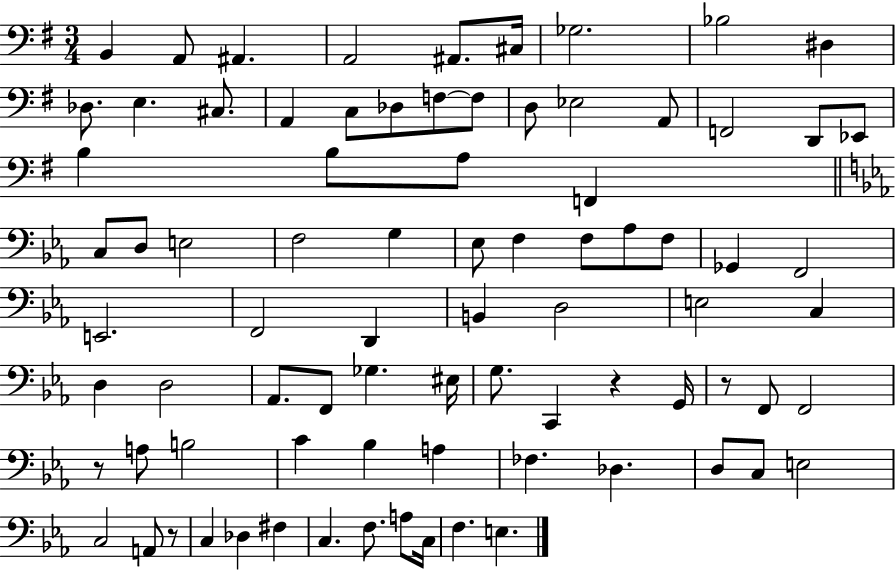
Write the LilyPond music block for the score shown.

{
  \clef bass
  \numericTimeSignature
  \time 3/4
  \key g \major
  b,4 a,8 ais,4. | a,2 ais,8. cis16 | ges2. | bes2 dis4 | \break des8. e4. cis8. | a,4 c8 des8 f8~ f8 | d8 ees2 a,8 | f,2 d,8 ees,8 | \break b4 b8 a8 f,4 | \bar "||" \break \key ees \major c8 d8 e2 | f2 g4 | ees8 f4 f8 aes8 f8 | ges,4 f,2 | \break e,2. | f,2 d,4 | b,4 d2 | e2 c4 | \break d4 d2 | aes,8. f,8 ges4. eis16 | g8. c,4 r4 g,16 | r8 f,8 f,2 | \break r8 a8 b2 | c'4 bes4 a4 | fes4. des4. | d8 c8 e2 | \break c2 a,8 r8 | c4 des4 fis4 | c4. f8. a8 c16 | f4. e4. | \break \bar "|."
}